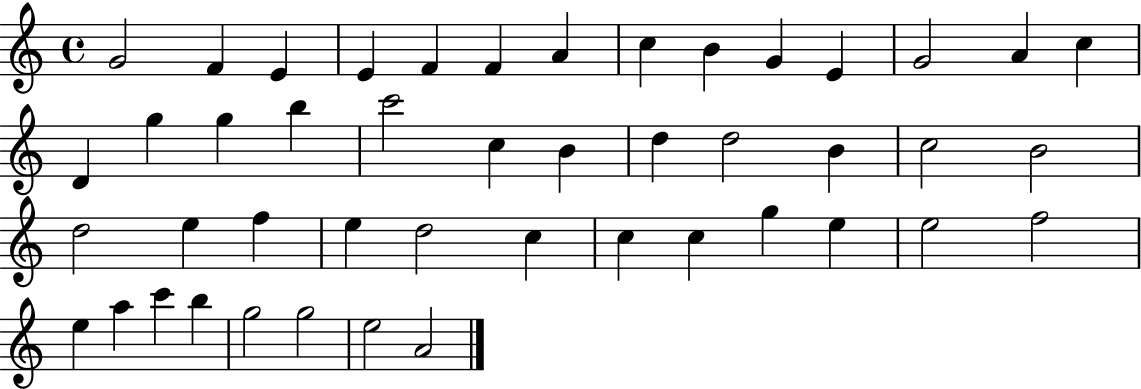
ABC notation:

X:1
T:
M:C
L:1/8
K:C
G4 F2 E2 | E2 F2 F2 A2 | c2 B2 G2 E2 | G4 A2 c2 |
D2 g2 g2 b2 | c'4 c2 B2 | d2 d4 B2 | c4 B4 |
d4 e2 f2 | e2 d4 c2 | c2 c2 g2 e2 | e4 f4 |
e2 a2 c'2 b2 | g4 g4 | e4 A4 |]